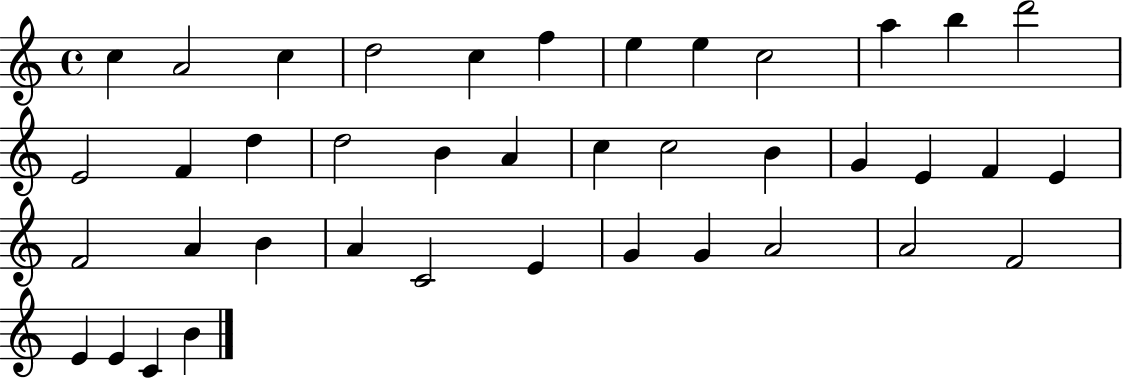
X:1
T:
M:C
L:1/8
K:C
c2 A4 c2 | d4 c2 f2 | e2 e2 c4 | a2 b2 d'4 |
E4 F2 d2 | d4 B2 A2 | c2 c4 B2 | G2 E2 F2 E2 |
F4 A2 B2 | A2 C4 E2 | G2 G2 A4 | A4 F4 |
E2 E2 C2 B2 |]